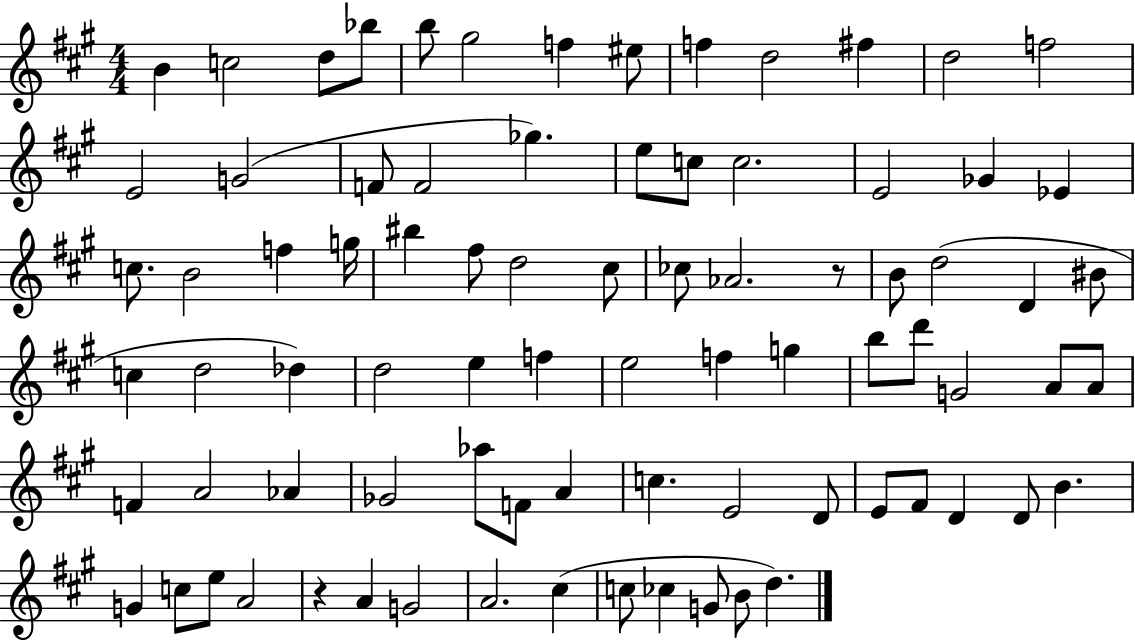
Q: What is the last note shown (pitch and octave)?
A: D5